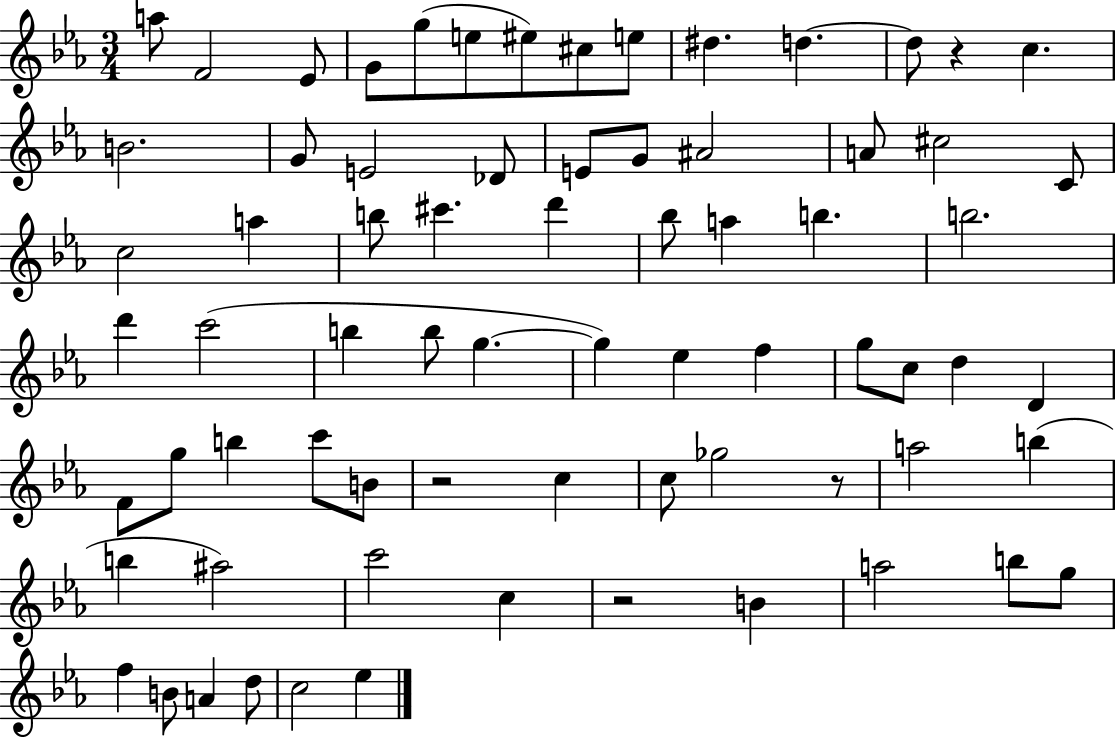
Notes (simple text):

A5/e F4/h Eb4/e G4/e G5/e E5/e E#5/e C#5/e E5/e D#5/q. D5/q. D5/e R/q C5/q. B4/h. G4/e E4/h Db4/e E4/e G4/e A#4/h A4/e C#5/h C4/e C5/h A5/q B5/e C#6/q. D6/q Bb5/e A5/q B5/q. B5/h. D6/q C6/h B5/q B5/e G5/q. G5/q Eb5/q F5/q G5/e C5/e D5/q D4/q F4/e G5/e B5/q C6/e B4/e R/h C5/q C5/e Gb5/h R/e A5/h B5/q B5/q A#5/h C6/h C5/q R/h B4/q A5/h B5/e G5/e F5/q B4/e A4/q D5/e C5/h Eb5/q